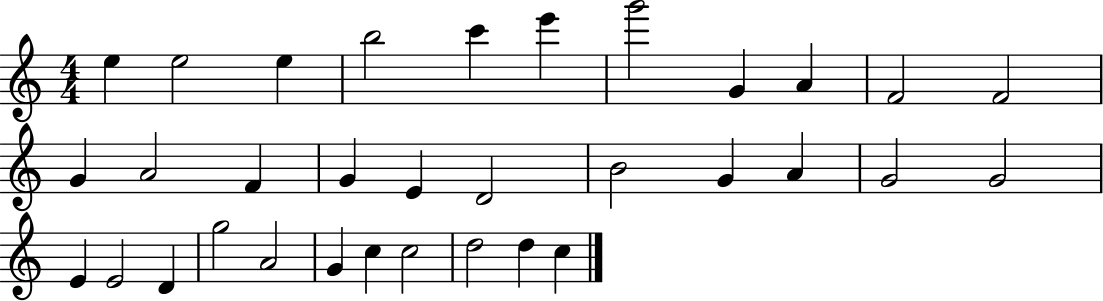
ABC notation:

X:1
T:
M:4/4
L:1/8
K:C
e2 e4 e2 | b4 c'2 e'2 | g'4 G2 A2 | F4 F4 |
G2 A4 F2 | G2 E2 D4 | B4 G2 A2 | G4 G4 |
E2 E4 D2 | g4 A4 | G2 c2 c4 | d4 d2 c2 |]